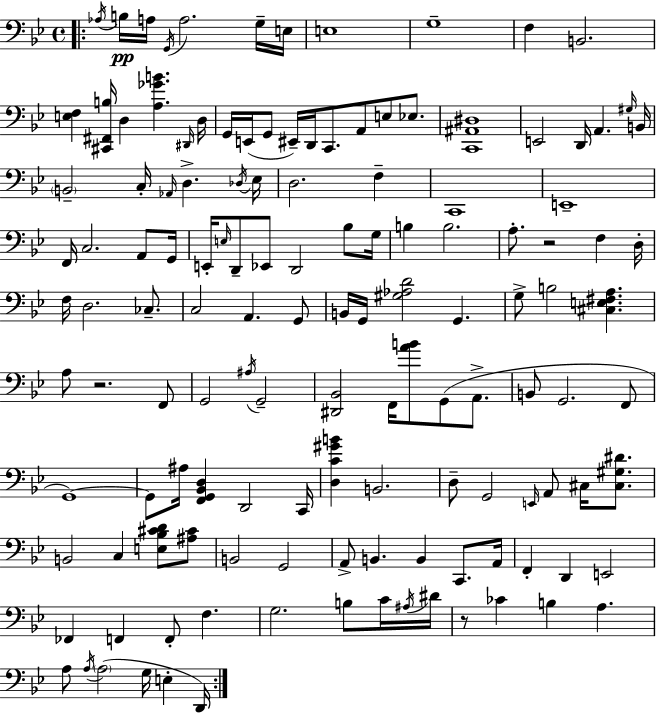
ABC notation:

X:1
T:
M:C
L:1/8
K:Gm clef=bass
|: {/_A,/2} !pp!=B,/2 =A,/2 {/G,,/2} =A,6 !tenuto!G,/2 =E,/2 | =E,8 | !tenuto!G,8 | F,2 =B,,6 |
[=E,F,]2 [^C,,^F,,=B,]/2 D,2 [A,_G=B]3 {^D,,/2} =D,/2 | G,,/2 (=E,,/2 G,, !tenuto!^E,,/2) D,,/2 C,,3/2 A,, =E, _E,3/2 | [C,,^A,,^D,]8 | =E,,4 D,,/2 A,,3 {^G,/2} =B,,/2 |
!tenuto!=B,,4 .C,/2 {_A,,/2} !accent!D,3 {/_D,/2} E,/2 | D,6 !tenuto!F,2 | C,,8 | !tenuto!=E,,8 |
F,,/2 C,6 A,, G,,/2 | .=E,,/2 {=E,/2} !tenuto!D,, _E,, D,,4 B, G,/2 | =B,2 =B,6 | .A,3/2 z4 F,2 .D,/2 |
F,/2 D,6 !tenuto!_C,3/2 | C,4 A,,3 G,, | =B,,/2 G,,/2 [^G,_A,D]4 =G,,3 | !accent!G, =B,4 [^C,=E,^F,A,]3 |
A, z6 F,, | G,,4 {/^A,/2} !tenuto!G,,4 | [^D,,B,,]4 F,,/2 [A=B] (G,, !accent!A,,3/2 | =B,, G,,6 F,, |
G,,8-) | G,, ^A,/2 [F,,G,,B,,D,]2 D,,4 C,,/2 | [D,C^G=B]2 =B,,6 | !tenuto!D, G,,4 {=E,,/2} A,, ^C,/2 [^C,^G,^D]3/2 |
=B,,4 C,2 [=E,_B,^CD] [^A,^C] | =B,,4 G,,4 | !accent!A,, =B,,3 =B,,2 C,,3/2 A,,/2 | .F,,2 D,,2 =E,,4 |
_F,,2 =F,,2 .=F,, =F,3 | G,6 =B, C/2 {/^A,/2} ^D/2 | z _C2 =B,2 A,3 | A, {/A,/2} (A,4 G,/2 .=E,2 D,,/2) :|